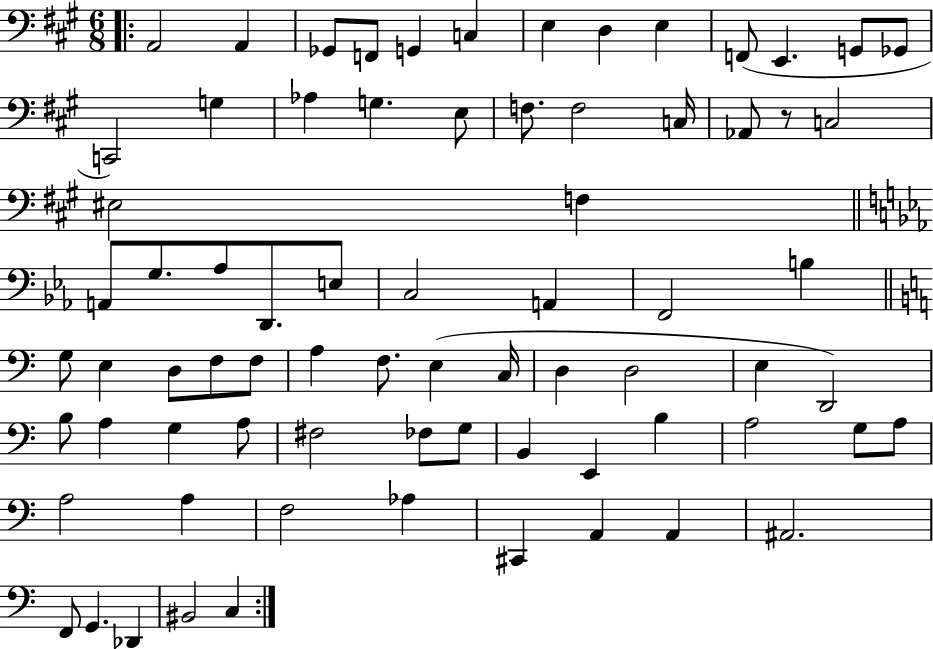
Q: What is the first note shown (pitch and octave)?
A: A2